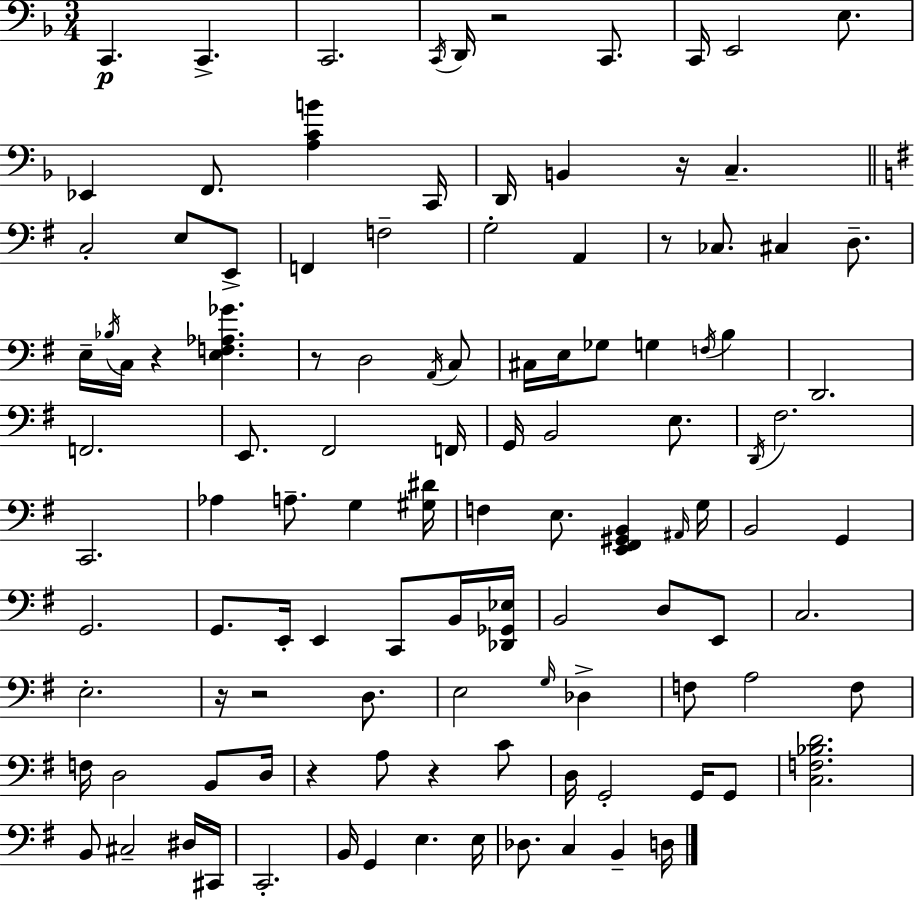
C2/q. C2/q. C2/h. {C2/s} D2/s R/h C2/e. C2/s E2/h E3/e. Eb2/q F2/e. [A3,C4,B4]/q C2/s D2/s B2/q R/s C3/q. C3/h E3/e E2/e F2/q F3/h G3/h A2/q R/e Cb3/e. C#3/q D3/e. E3/s {Bb3/s} C3/s R/q [E3,F3,Ab3,Gb4]/q. R/e D3/h {A2/s} C3/e C#3/s E3/s Gb3/e G3/q {F3/s} B3/q D2/h. F2/h. E2/e. F#2/h F2/s G2/s B2/h E3/e. {D2/s} F#3/h. C2/h. Ab3/q A3/e. G3/q [G#3,D#4]/s F3/q E3/e. [E2,F#2,G#2,B2]/q {A#2/s} G3/s B2/h G2/q G2/h. G2/e. E2/s E2/q C2/e B2/s [Db2,Gb2,Eb3]/s B2/h D3/e E2/e C3/h. E3/h. R/s R/h D3/e. E3/h {G3/s} Db3/q F3/e A3/h F3/e F3/s D3/h B2/e D3/s R/q A3/e R/q C4/e D3/s G2/h G2/s G2/e [C3,F3,Bb3,D4]/h. B2/e C#3/h D#3/s C#2/s C2/h. B2/s G2/q E3/q. E3/s Db3/e. C3/q B2/q D3/s